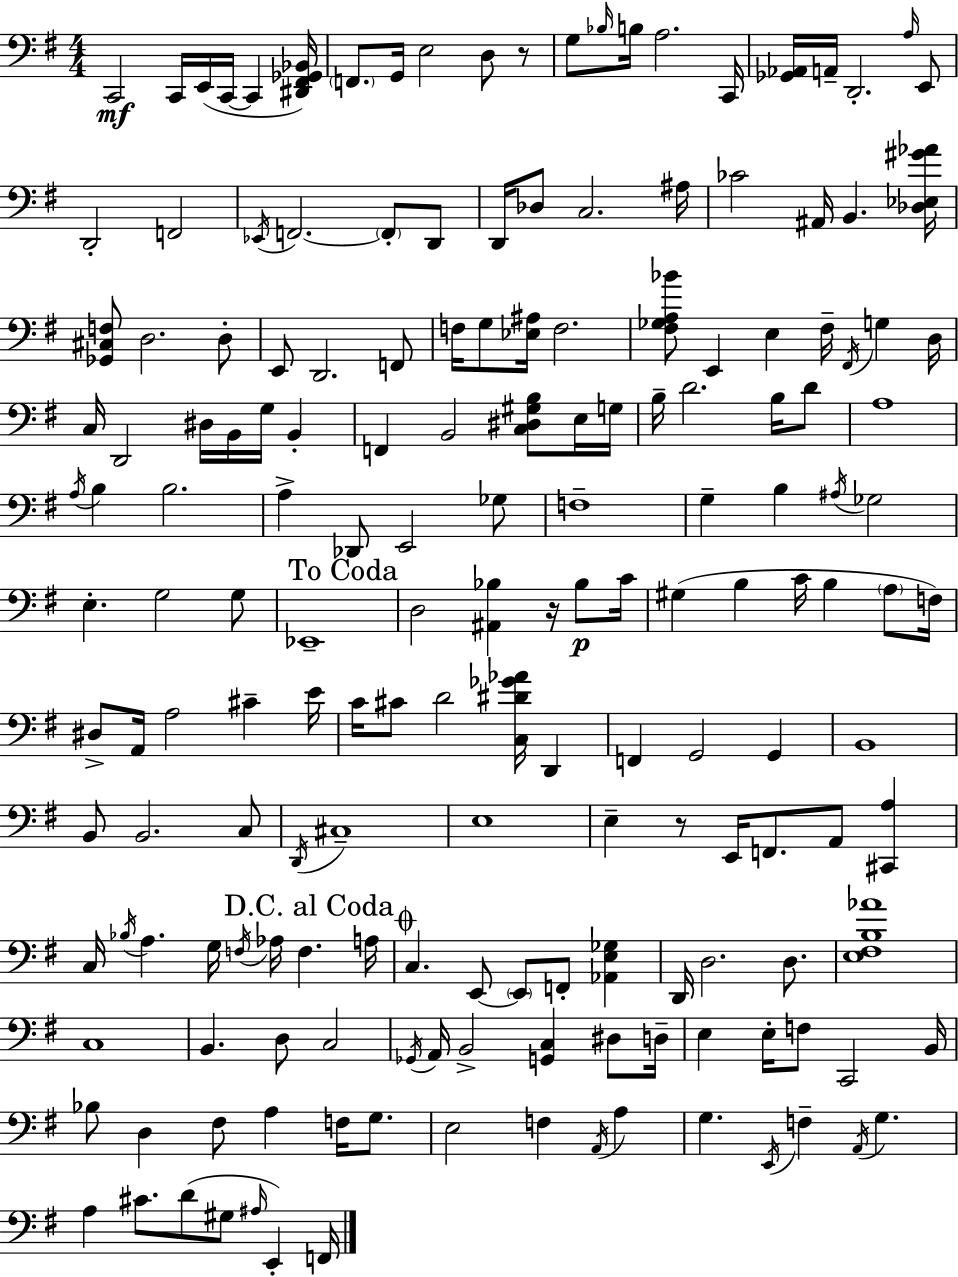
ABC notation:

X:1
T:
M:4/4
L:1/8
K:Em clef=bass
!mf!C,,4 C,,/2 (E,,/2 C,,/2- C,,2 [^D,,F,,_G,,_B,,]/2) | =F,,3/2 G,,/2 E,4 D, z | G, {_B,/2} =B,/2 A,6 C,,/2 | [_G,,_A,,]/2 !tenuto!=A,,/2 .D,,6 {=A,/2} E,, |
.D,,4 =F,,4 | {/_E,,/2} =F,,6- .=F,, D,, | D,,/2 _D, C,6 ^A,/2 | _C4 ^A,,/2 B,,3 [_D,_E,^G_A]/2 |
[_G,,^C,=F,] D,6 .D, | E,, D,,6 =F,, | =F,/2 G, [_E,^A,]/2 =F,6 | [F,_G,A,_B] E,,2 E,2 !tenuto!F,/2 {/F,,/2} =G,2 D,/2 |
C,/2 D,,4 ^D,/2 B,,/2 G,/2 .B,,2 | =F,,2 B,,4 [C,^D,^G,B,] E,/2 =G,/2 | !tenuto!B,/2 D6 B,/2 D | A,8 |
{/A,/2} B,2 B,6 | !accent!A,2 _D,, E,,4 _G, | !tenuto!=F,8 | !tenuto!G,2 B,2 {/^A,/2} _G,4 |
.E,3 G,4 G, | !tenuto!_E,,8 "^To Coda"| D,4 [^A,,_B,]2 z/2 !p!_B, C/2 | (^G,2 B,2 C/2 B,2 A, =F,/2) |
!accent!^D, A,,/2 A,4 !tenuto!^C2 E/2 | C/2 ^C D4 [=C,^D_G_A]/2 =D,,2 | =F,,2 G,,4 G,,2 | B,,8 |
B,, B,,6 C, | {/D,,/2} !tenuto!^C,8 | E,8 | !tenuto!E,2 z E,,/2 =F,,3/2 A,, [^C,,A,]2 |
C,/2 {/_B,/2} A,3 G,/2 {/=F,/2} _A,/2 =F,3 =A,/2 "^D.C. al Coda"| !coda!C,3 E,,- E,, .=F,, [_A,,E,_G,]2 | D,,/2 D,6 D,3/2 | [E,F,B,_A]8 |
C,8 | B,,3 D, C,4 | {/_G,,/2} A,,/2 !accent!B,,4 [=G,,C,]2 ^D, !tenuto!=D,/2 | E,2 .E,/2 =F, C,,4 B,,/2 |
_B, D,2 F, A,2 =F,/2 G,3/2 | E,4 =F,2 {/A,,/2} A,2 | G,3 {/E,,/2} !tenuto!=F,2 {/A,,/2} G,3 | A,2 ^C3/2 (D ^G, {^A,/2} .E,,2) =F,,/2 |]